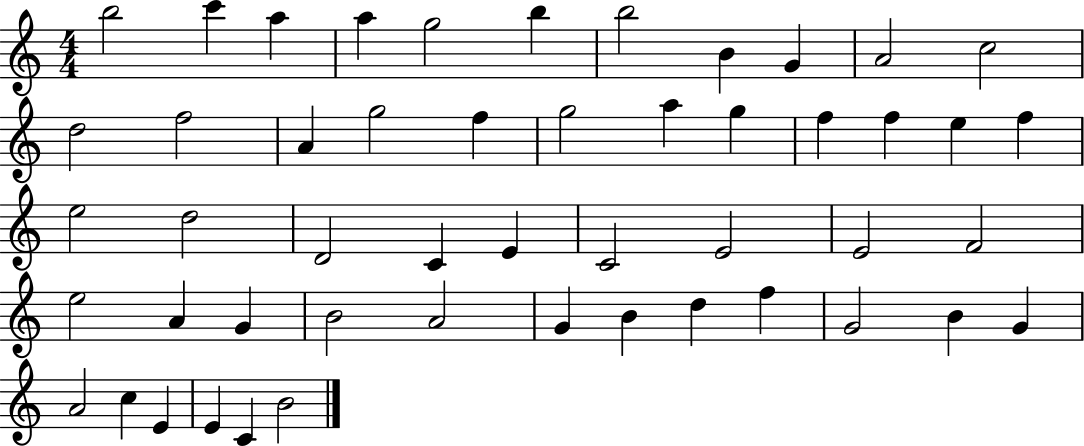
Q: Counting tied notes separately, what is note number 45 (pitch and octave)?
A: A4